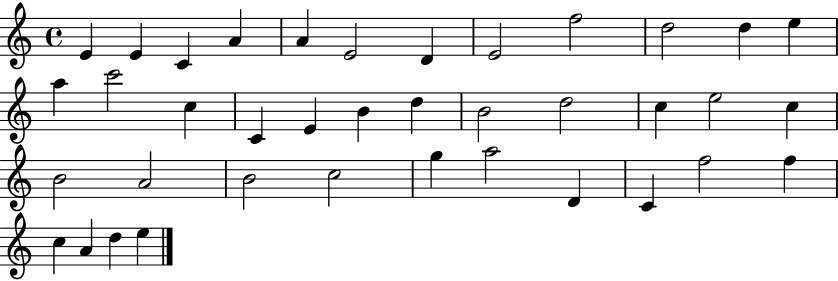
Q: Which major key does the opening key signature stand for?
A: C major